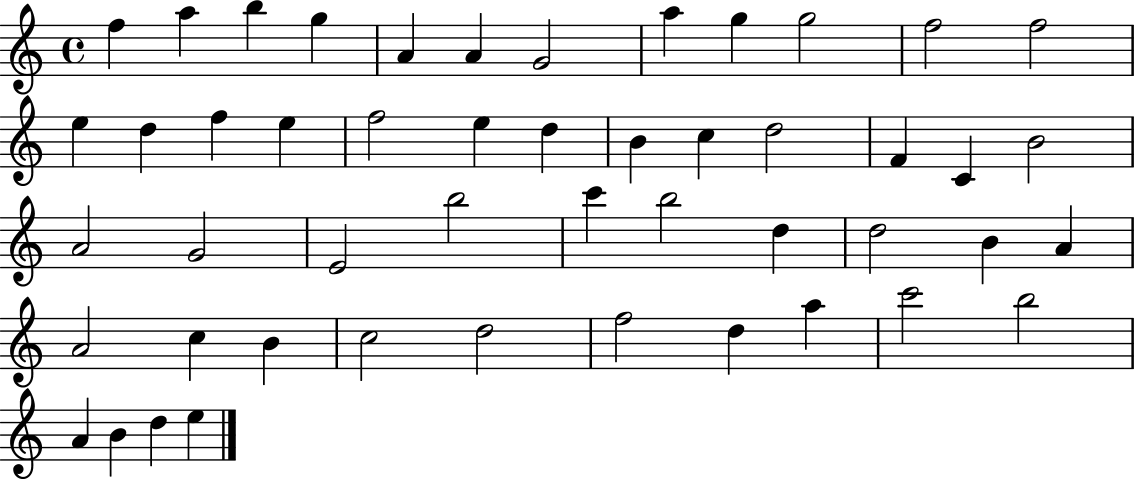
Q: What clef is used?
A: treble